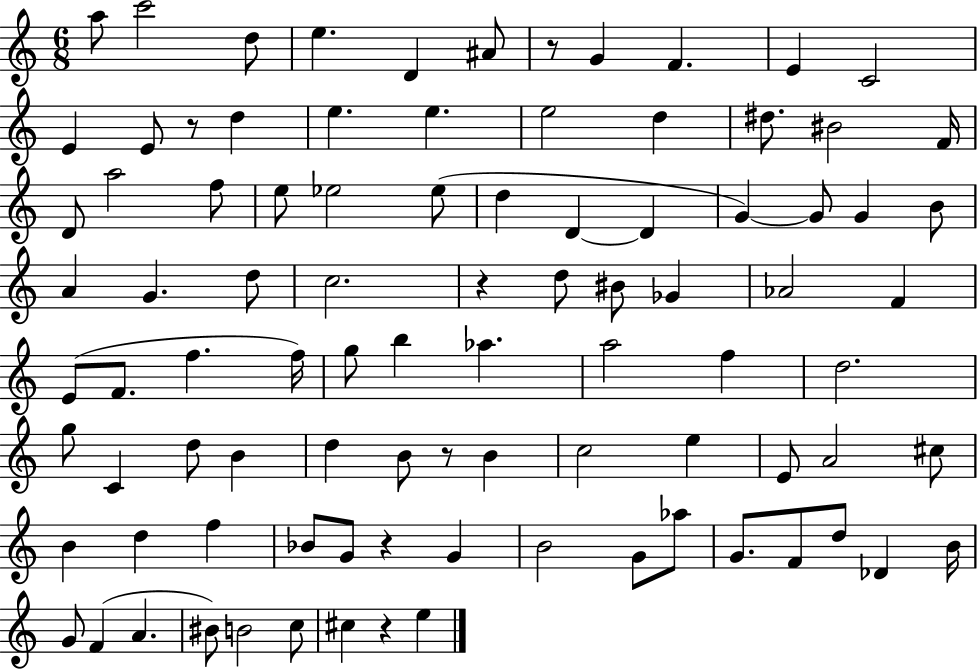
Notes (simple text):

A5/e C6/h D5/e E5/q. D4/q A#4/e R/e G4/q F4/q. E4/q C4/h E4/q E4/e R/e D5/q E5/q. E5/q. E5/h D5/q D#5/e. B#4/h F4/s D4/e A5/h F5/e E5/e Eb5/h Eb5/e D5/q D4/q D4/q G4/q G4/e G4/q B4/e A4/q G4/q. D5/e C5/h. R/q D5/e B#4/e Gb4/q Ab4/h F4/q E4/e F4/e. F5/q. F5/s G5/e B5/q Ab5/q. A5/h F5/q D5/h. G5/e C4/q D5/e B4/q D5/q B4/e R/e B4/q C5/h E5/q E4/e A4/h C#5/e B4/q D5/q F5/q Bb4/e G4/e R/q G4/q B4/h G4/e Ab5/e G4/e. F4/e D5/e Db4/q B4/s G4/e F4/q A4/q. B#4/e B4/h C5/e C#5/q R/q E5/q